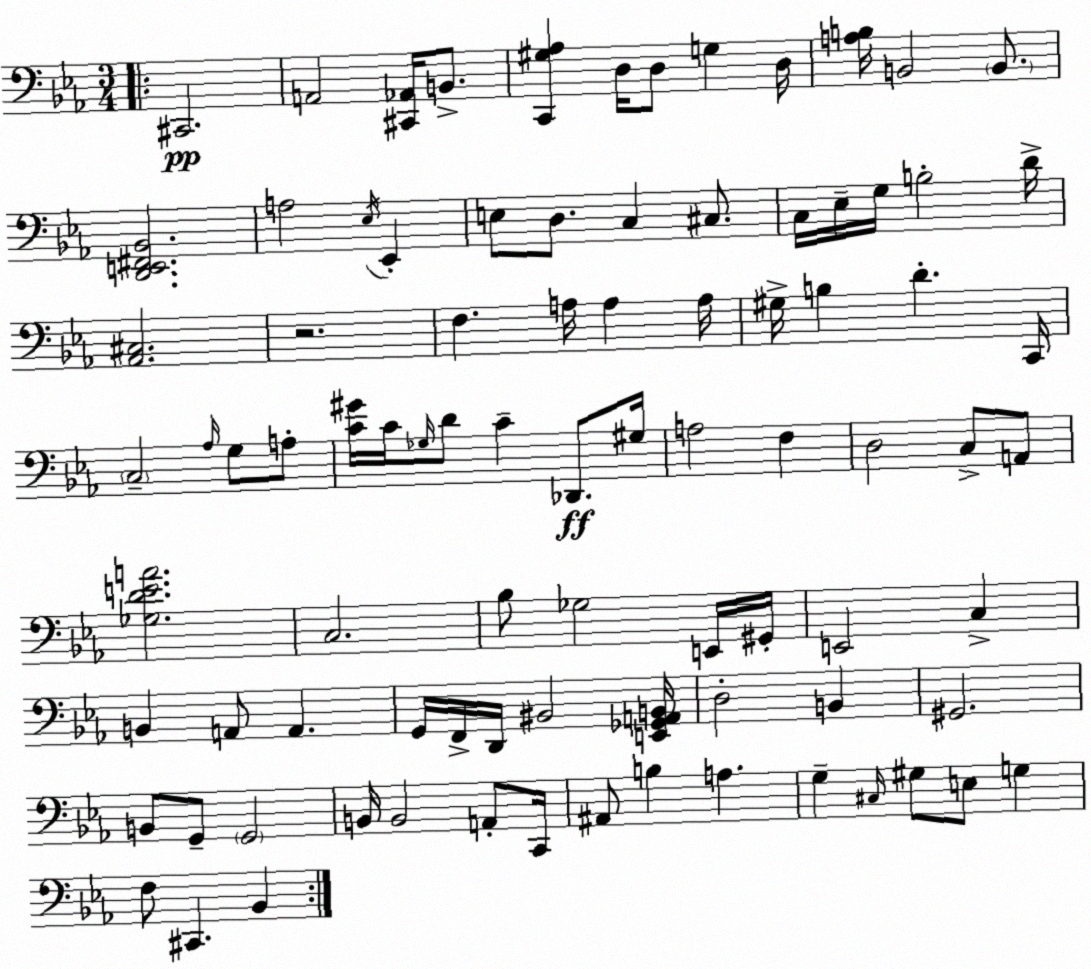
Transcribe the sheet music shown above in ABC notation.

X:1
T:
M:3/4
L:1/8
K:Cm clef=bass
|: !pp!^C,,6 | =A,,4 [^C,,_A,,]/2 !accent!=B,,3/2 | [C,,^G,A,]2 D,/2 D, =G,2 D,/2 | [=A,=B,]/2 =B,,4 =B,,3/2 |
[D,,=E,,^F,,B,,]6 | =A,4 {/E,/2} .E,,2 | =E, D,3/2 C,2 ^C,3/2 | C,/2 !tenuto!E,/2 G,/2 .=B,4 !accent!D/2 |
[A,,^C,]6 | z6 | F,3 =A,/2 =A,2 =A,/2 | !accent!^G,/2 =B,2 .D3 C,,/2 |
!tenuto!C,4 {A,/2} G, .=A, | [C^G]/2 C/2 {_G,/2} D !tenuto!C2 !ff!_D,,3/2 ^G,/2 | =A,4 F,2 | D,4 !accent!C, =A,, |
[_G,D=E=A]6 | C,6 | B, _G,4 =E,,/2 .^G,,/2 | =E,,4 !accent!C,2 |
=B,,2 =A,, =A,,3 | G,,/2 !accent!F,,/2 D,,/2 ^B,,4 [=E,,_G,,=A,,=B,,]/2 | .D,4 =B,,2 | ^G,,6 |
=B,, !tenuto!G,, G,,4 | =B,,/2 =B,,4 .=A,, C,,/2 | ^A,, =B,2 =A,3 | !tenuto!G,2 {^C,/2} ^G, =E, =G,2 |
F, ^C,,3 B,,2 :|